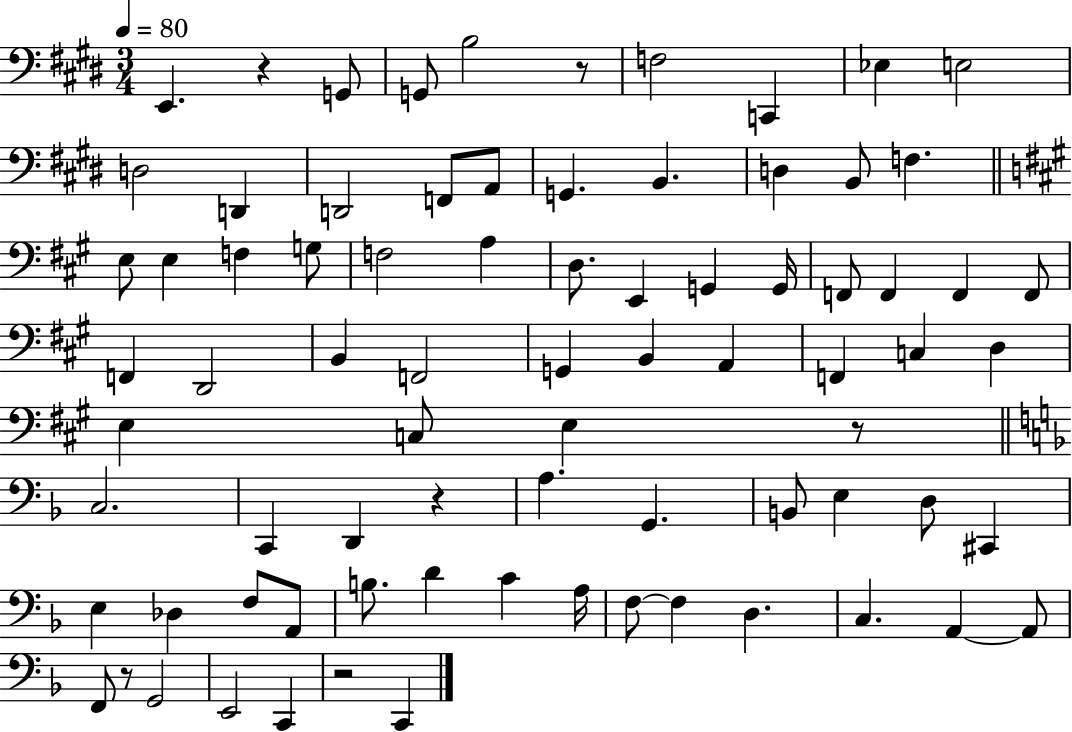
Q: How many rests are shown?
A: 6